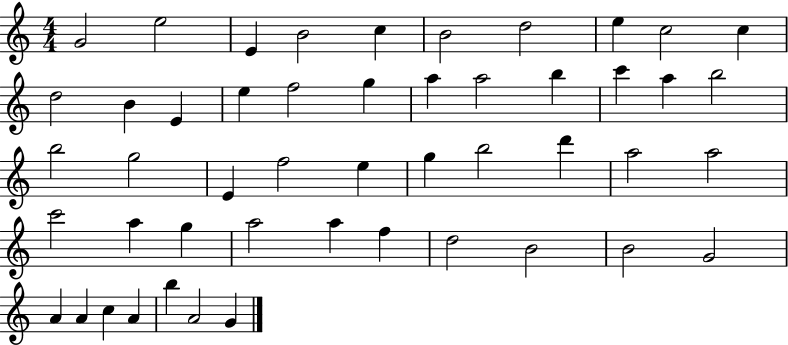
X:1
T:
M:4/4
L:1/8
K:C
G4 e4 | E2 B4 c2 | B4 d4 | e2 c4 c2 |
d4 B2 E2 | e2 f4 g2 | a2 a4 b2 | c'2 a2 b4 |
b4 g4 | E2 f4 e2 | g2 b4 d'2 | a4 a4 |
c'4 a2 g2 | a4 a2 f2 | d4 B4 | B4 G4 |
A2 A2 c2 A2 | b2 A4 G2 |]